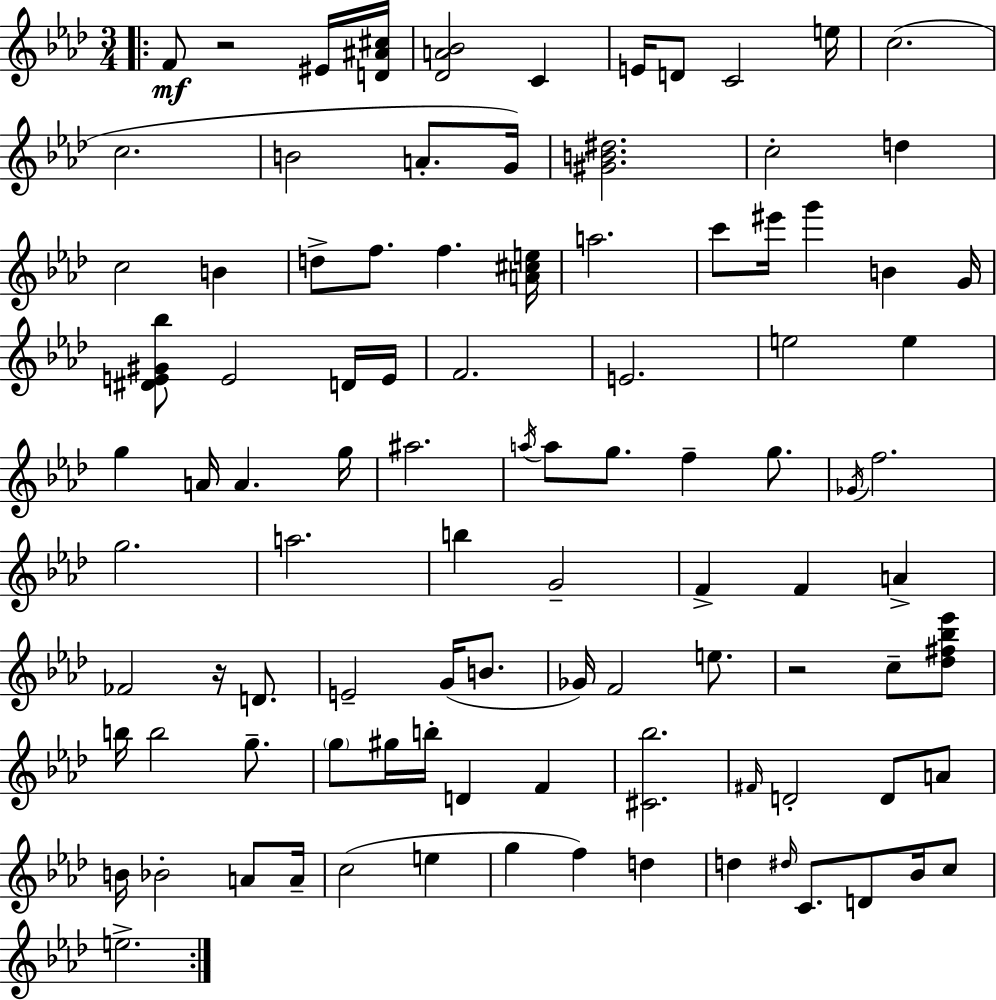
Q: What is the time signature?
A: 3/4